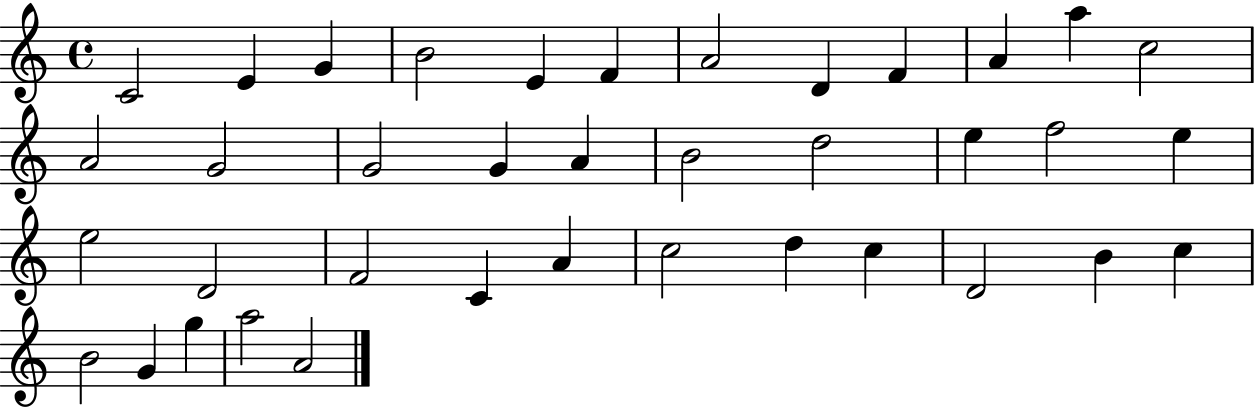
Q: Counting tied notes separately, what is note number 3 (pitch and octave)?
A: G4